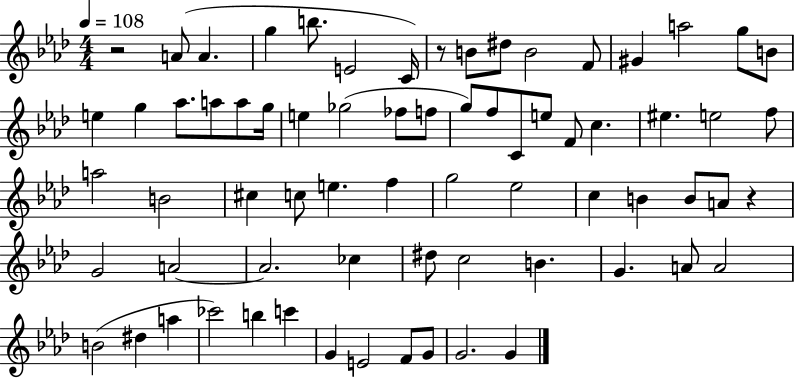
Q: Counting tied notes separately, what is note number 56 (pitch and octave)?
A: B4